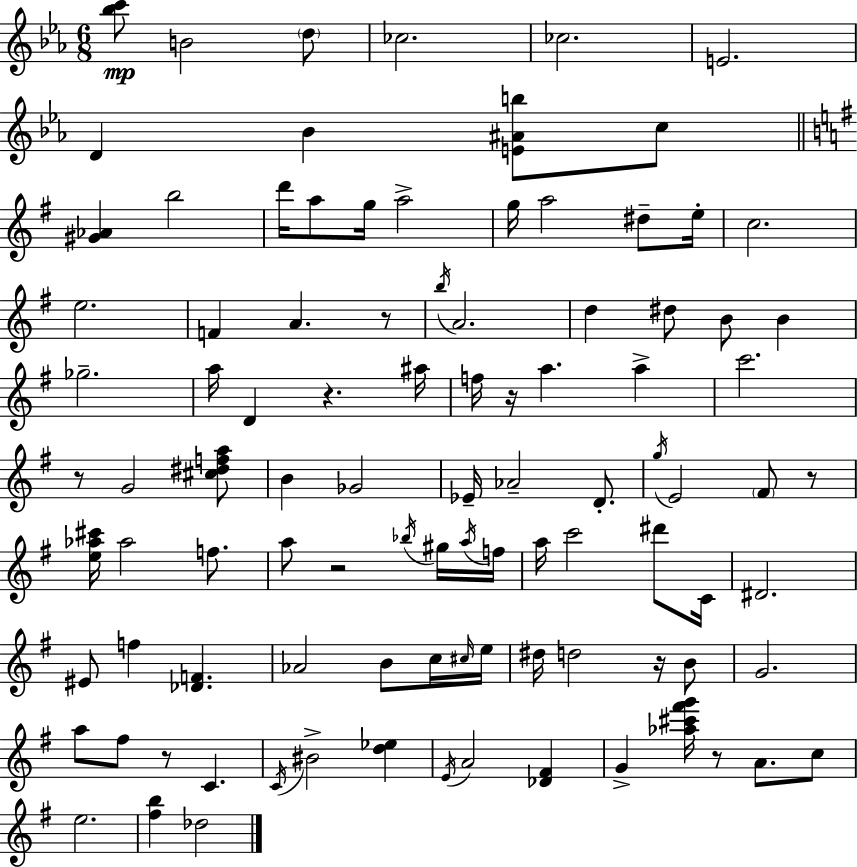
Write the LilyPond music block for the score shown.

{
  \clef treble
  \numericTimeSignature
  \time 6/8
  \key c \minor
  <bes'' c'''>8\mp b'2 \parenthesize d''8 | ces''2. | ces''2. | e'2. | \break d'4 bes'4 <e' ais' b''>8 c''8 | \bar "||" \break \key e \minor <gis' aes'>4 b''2 | d'''16 a''8 g''16 a''2-> | g''16 a''2 dis''8-- e''16-. | c''2. | \break e''2. | f'4 a'4. r8 | \acciaccatura { b''16 } a'2. | d''4 dis''8 b'8 b'4 | \break ges''2.-- | a''16 d'4 r4. ais''16 | f''16 r16 a''4. a''4-> | c'''2. | \break r8 g'2 <cis'' dis'' f'' a''>8 | b'4 ges'2 | ees'16-- aes'2-- d'8.-. | \acciaccatura { g''16 } e'2 \parenthesize fis'8 r8 | \break <e'' aes'' cis'''>16 aes''2 f''8. | a''8 r2 \acciaccatura { bes''16 } gis''16 \acciaccatura { a''16 } f''16 | a''16 c'''2 dis'''8 c'16 | dis'2. | \break eis'8 f''4 <des' f'>4. | aes'2 b'8 c''16 \grace { cis''16 } e''16 | dis''16 d''2 r16 b'8 | g'2. | \break a''8 fis''8 r8 c'4. | \acciaccatura { c'16 } bis'2-> <d'' ees''>4 | \acciaccatura { e'16 } a'2 <des' fis'>4 | g'4-> <aes'' cis''' fis''' g'''>16 r8 a'8. c''8 | \break e''2. | <fis'' b''>4 des''2 | \bar "|."
}